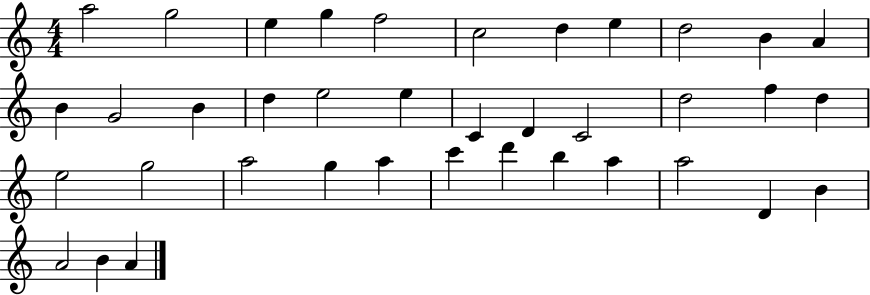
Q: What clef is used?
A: treble